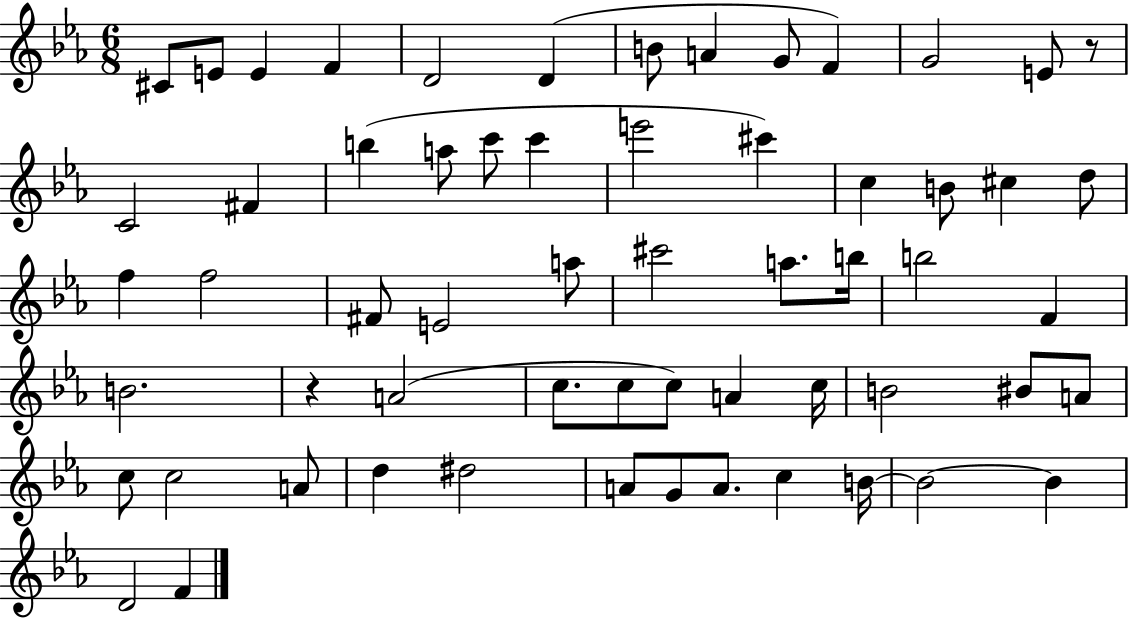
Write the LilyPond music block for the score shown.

{
  \clef treble
  \numericTimeSignature
  \time 6/8
  \key ees \major
  cis'8 e'8 e'4 f'4 | d'2 d'4( | b'8 a'4 g'8 f'4) | g'2 e'8 r8 | \break c'2 fis'4 | b''4( a''8 c'''8 c'''4 | e'''2 cis'''4) | c''4 b'8 cis''4 d''8 | \break f''4 f''2 | fis'8 e'2 a''8 | cis'''2 a''8. b''16 | b''2 f'4 | \break b'2. | r4 a'2( | c''8. c''8 c''8) a'4 c''16 | b'2 bis'8 a'8 | \break c''8 c''2 a'8 | d''4 dis''2 | a'8 g'8 a'8. c''4 b'16~ | b'2~ b'4 | \break d'2 f'4 | \bar "|."
}